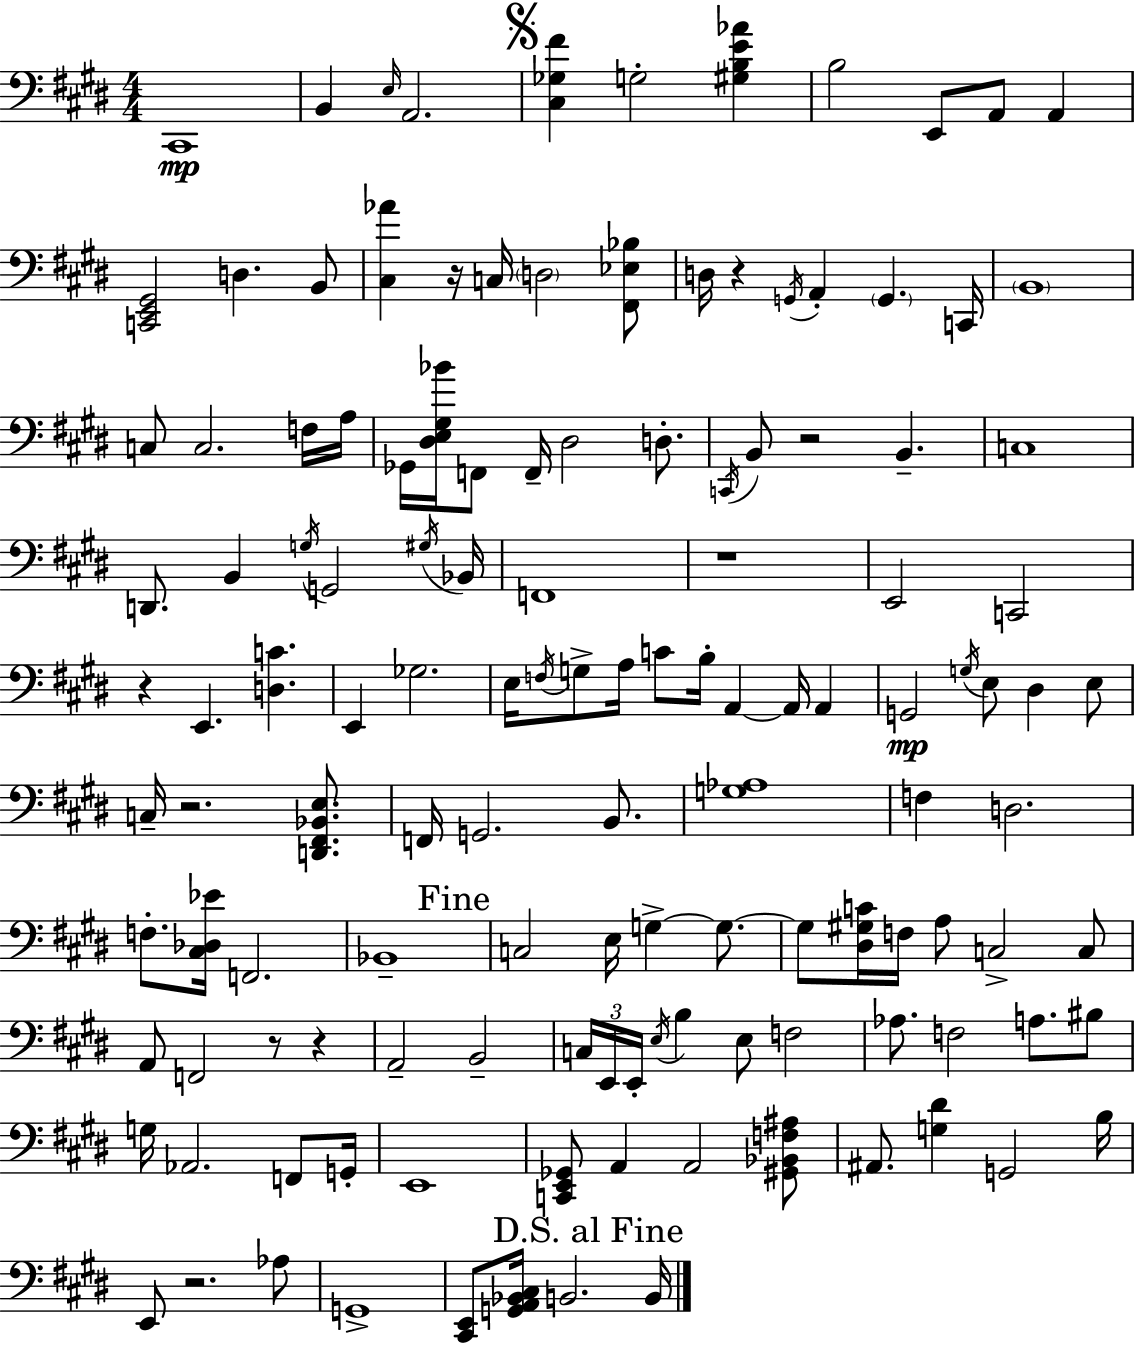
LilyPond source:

{
  \clef bass
  \numericTimeSignature
  \time 4/4
  \key e \major
  cis,1\mp | b,4 \grace { e16 } a,2. | \mark \markup { \musicglyph "scripts.segno" } <cis ges fis'>4 g2-. <gis b e' aes'>4 | b2 e,8 a,8 a,4 | \break <c, e, gis,>2 d4. b,8 | <cis aes'>4 r16 c16 \parenthesize d2 <fis, ees bes>8 | d16 r4 \acciaccatura { g,16 } a,4-. \parenthesize g,4. c,16 | \parenthesize b,1 | \break c8 c2. f16 a16 | ges,16 <dis e gis bes'>16 f,8 f,16-- dis2 d8.-. | \acciaccatura { c,16 } b,8 r2 b,4.-- | c1 | \break d,8. b,4 \acciaccatura { g16 } g,2 \acciaccatura { gis16 } bes,16 | f,1 | r1 | e,2 c,2 | \break r4 e,4. <d c'>4. | e,4 ges2. | e16 \acciaccatura { f16 } g8-> a16 c'8 b16-. a,4~ a,16 a,4 | g,2\mp \acciaccatura { g16 } e8 dis4 e8 | \break c16-- r2. <d, fis, bes, e>8. | f,16 g,2. b,8. | <g aes>1 | f4 d2. | \break f8.-. <cis des ees'>16 f,2. | bes,1-- | \once \override Score.RehearsalMark.break-visibility = #begin-of-line-invisible \once \override Score.RehearsalMark.self-alignment-X = #RIGHT \mark "Fine" c2 e16 g4->~ g8.~ | g8 <dis gis c'>16 f16 a8 c2-> c8 | \break a,8 f,2 r8 r4 | a,2-- b,2-- | \tuplet 3/2 { c16 e,16 e,16-. } \acciaccatura { e16 } b4 e8 f2 | aes8. f2 a8. bis8 | \break g16 aes,2. f,8 g,16-. | e,1 | <c, e, ges,>8 a,4 a,2 <gis, bes, f ais>8 | ais,8. <g dis'>4 g,2 b16 | \break e,8 r2. aes8 | g,1-> | <cis, e,>8 <g, a, bes, cis>16 b,2. b,16 | \once \override Score.RehearsalMark.break-visibility = #begin-of-line-invisible \once \override Score.RehearsalMark.self-alignment-X = #RIGHT \mark "D.S. al Fine" \bar "|."
}